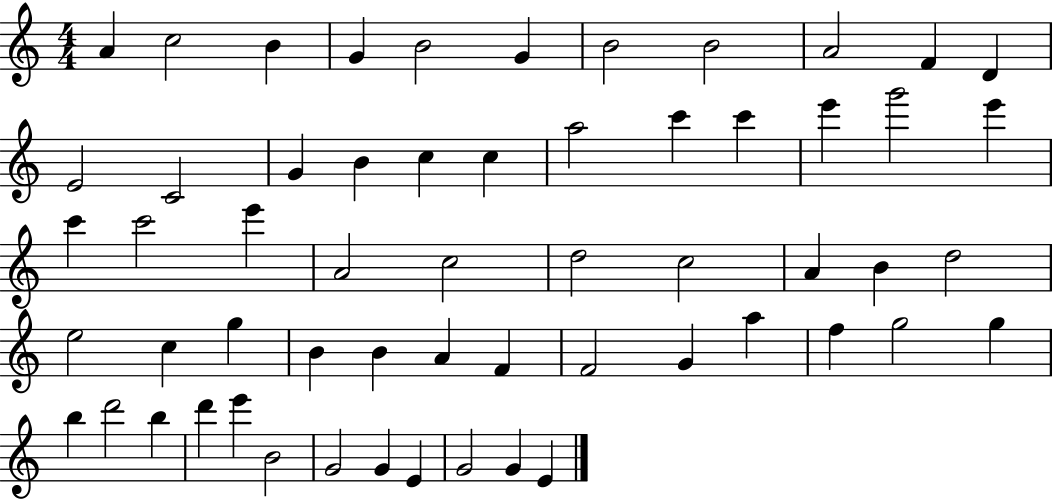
{
  \clef treble
  \numericTimeSignature
  \time 4/4
  \key c \major
  a'4 c''2 b'4 | g'4 b'2 g'4 | b'2 b'2 | a'2 f'4 d'4 | \break e'2 c'2 | g'4 b'4 c''4 c''4 | a''2 c'''4 c'''4 | e'''4 g'''2 e'''4 | \break c'''4 c'''2 e'''4 | a'2 c''2 | d''2 c''2 | a'4 b'4 d''2 | \break e''2 c''4 g''4 | b'4 b'4 a'4 f'4 | f'2 g'4 a''4 | f''4 g''2 g''4 | \break b''4 d'''2 b''4 | d'''4 e'''4 b'2 | g'2 g'4 e'4 | g'2 g'4 e'4 | \break \bar "|."
}